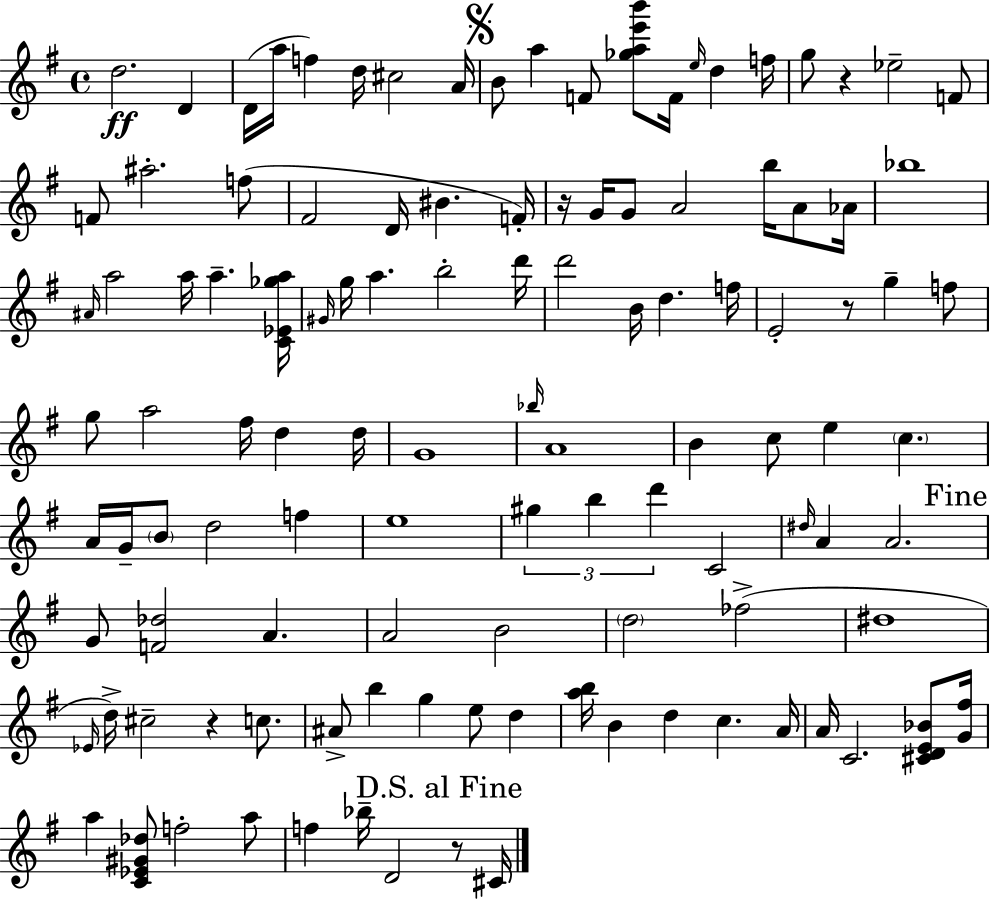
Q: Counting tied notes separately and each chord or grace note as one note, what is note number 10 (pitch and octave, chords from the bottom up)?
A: A5